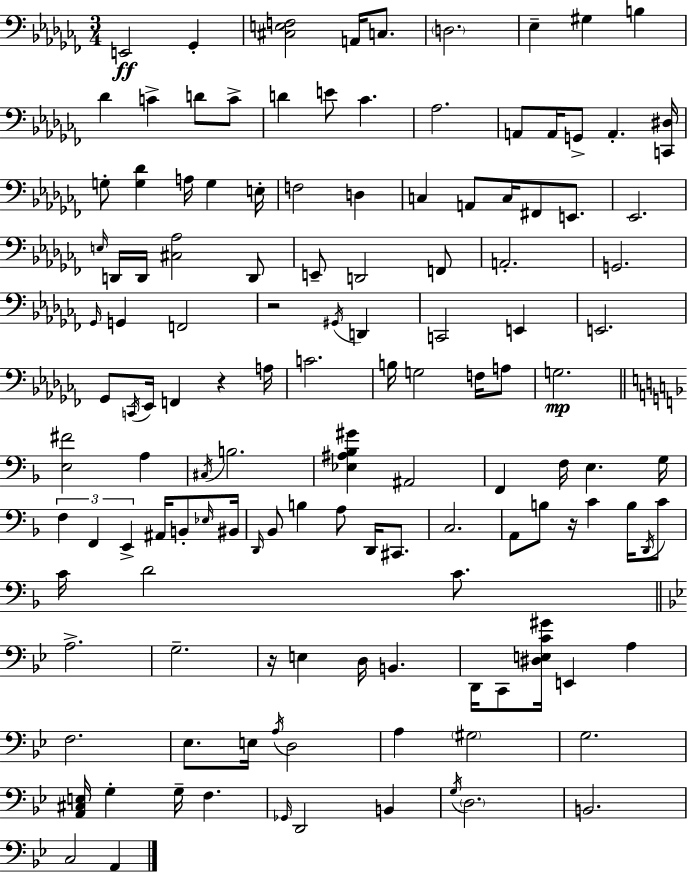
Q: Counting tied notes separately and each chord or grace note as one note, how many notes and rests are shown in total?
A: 131